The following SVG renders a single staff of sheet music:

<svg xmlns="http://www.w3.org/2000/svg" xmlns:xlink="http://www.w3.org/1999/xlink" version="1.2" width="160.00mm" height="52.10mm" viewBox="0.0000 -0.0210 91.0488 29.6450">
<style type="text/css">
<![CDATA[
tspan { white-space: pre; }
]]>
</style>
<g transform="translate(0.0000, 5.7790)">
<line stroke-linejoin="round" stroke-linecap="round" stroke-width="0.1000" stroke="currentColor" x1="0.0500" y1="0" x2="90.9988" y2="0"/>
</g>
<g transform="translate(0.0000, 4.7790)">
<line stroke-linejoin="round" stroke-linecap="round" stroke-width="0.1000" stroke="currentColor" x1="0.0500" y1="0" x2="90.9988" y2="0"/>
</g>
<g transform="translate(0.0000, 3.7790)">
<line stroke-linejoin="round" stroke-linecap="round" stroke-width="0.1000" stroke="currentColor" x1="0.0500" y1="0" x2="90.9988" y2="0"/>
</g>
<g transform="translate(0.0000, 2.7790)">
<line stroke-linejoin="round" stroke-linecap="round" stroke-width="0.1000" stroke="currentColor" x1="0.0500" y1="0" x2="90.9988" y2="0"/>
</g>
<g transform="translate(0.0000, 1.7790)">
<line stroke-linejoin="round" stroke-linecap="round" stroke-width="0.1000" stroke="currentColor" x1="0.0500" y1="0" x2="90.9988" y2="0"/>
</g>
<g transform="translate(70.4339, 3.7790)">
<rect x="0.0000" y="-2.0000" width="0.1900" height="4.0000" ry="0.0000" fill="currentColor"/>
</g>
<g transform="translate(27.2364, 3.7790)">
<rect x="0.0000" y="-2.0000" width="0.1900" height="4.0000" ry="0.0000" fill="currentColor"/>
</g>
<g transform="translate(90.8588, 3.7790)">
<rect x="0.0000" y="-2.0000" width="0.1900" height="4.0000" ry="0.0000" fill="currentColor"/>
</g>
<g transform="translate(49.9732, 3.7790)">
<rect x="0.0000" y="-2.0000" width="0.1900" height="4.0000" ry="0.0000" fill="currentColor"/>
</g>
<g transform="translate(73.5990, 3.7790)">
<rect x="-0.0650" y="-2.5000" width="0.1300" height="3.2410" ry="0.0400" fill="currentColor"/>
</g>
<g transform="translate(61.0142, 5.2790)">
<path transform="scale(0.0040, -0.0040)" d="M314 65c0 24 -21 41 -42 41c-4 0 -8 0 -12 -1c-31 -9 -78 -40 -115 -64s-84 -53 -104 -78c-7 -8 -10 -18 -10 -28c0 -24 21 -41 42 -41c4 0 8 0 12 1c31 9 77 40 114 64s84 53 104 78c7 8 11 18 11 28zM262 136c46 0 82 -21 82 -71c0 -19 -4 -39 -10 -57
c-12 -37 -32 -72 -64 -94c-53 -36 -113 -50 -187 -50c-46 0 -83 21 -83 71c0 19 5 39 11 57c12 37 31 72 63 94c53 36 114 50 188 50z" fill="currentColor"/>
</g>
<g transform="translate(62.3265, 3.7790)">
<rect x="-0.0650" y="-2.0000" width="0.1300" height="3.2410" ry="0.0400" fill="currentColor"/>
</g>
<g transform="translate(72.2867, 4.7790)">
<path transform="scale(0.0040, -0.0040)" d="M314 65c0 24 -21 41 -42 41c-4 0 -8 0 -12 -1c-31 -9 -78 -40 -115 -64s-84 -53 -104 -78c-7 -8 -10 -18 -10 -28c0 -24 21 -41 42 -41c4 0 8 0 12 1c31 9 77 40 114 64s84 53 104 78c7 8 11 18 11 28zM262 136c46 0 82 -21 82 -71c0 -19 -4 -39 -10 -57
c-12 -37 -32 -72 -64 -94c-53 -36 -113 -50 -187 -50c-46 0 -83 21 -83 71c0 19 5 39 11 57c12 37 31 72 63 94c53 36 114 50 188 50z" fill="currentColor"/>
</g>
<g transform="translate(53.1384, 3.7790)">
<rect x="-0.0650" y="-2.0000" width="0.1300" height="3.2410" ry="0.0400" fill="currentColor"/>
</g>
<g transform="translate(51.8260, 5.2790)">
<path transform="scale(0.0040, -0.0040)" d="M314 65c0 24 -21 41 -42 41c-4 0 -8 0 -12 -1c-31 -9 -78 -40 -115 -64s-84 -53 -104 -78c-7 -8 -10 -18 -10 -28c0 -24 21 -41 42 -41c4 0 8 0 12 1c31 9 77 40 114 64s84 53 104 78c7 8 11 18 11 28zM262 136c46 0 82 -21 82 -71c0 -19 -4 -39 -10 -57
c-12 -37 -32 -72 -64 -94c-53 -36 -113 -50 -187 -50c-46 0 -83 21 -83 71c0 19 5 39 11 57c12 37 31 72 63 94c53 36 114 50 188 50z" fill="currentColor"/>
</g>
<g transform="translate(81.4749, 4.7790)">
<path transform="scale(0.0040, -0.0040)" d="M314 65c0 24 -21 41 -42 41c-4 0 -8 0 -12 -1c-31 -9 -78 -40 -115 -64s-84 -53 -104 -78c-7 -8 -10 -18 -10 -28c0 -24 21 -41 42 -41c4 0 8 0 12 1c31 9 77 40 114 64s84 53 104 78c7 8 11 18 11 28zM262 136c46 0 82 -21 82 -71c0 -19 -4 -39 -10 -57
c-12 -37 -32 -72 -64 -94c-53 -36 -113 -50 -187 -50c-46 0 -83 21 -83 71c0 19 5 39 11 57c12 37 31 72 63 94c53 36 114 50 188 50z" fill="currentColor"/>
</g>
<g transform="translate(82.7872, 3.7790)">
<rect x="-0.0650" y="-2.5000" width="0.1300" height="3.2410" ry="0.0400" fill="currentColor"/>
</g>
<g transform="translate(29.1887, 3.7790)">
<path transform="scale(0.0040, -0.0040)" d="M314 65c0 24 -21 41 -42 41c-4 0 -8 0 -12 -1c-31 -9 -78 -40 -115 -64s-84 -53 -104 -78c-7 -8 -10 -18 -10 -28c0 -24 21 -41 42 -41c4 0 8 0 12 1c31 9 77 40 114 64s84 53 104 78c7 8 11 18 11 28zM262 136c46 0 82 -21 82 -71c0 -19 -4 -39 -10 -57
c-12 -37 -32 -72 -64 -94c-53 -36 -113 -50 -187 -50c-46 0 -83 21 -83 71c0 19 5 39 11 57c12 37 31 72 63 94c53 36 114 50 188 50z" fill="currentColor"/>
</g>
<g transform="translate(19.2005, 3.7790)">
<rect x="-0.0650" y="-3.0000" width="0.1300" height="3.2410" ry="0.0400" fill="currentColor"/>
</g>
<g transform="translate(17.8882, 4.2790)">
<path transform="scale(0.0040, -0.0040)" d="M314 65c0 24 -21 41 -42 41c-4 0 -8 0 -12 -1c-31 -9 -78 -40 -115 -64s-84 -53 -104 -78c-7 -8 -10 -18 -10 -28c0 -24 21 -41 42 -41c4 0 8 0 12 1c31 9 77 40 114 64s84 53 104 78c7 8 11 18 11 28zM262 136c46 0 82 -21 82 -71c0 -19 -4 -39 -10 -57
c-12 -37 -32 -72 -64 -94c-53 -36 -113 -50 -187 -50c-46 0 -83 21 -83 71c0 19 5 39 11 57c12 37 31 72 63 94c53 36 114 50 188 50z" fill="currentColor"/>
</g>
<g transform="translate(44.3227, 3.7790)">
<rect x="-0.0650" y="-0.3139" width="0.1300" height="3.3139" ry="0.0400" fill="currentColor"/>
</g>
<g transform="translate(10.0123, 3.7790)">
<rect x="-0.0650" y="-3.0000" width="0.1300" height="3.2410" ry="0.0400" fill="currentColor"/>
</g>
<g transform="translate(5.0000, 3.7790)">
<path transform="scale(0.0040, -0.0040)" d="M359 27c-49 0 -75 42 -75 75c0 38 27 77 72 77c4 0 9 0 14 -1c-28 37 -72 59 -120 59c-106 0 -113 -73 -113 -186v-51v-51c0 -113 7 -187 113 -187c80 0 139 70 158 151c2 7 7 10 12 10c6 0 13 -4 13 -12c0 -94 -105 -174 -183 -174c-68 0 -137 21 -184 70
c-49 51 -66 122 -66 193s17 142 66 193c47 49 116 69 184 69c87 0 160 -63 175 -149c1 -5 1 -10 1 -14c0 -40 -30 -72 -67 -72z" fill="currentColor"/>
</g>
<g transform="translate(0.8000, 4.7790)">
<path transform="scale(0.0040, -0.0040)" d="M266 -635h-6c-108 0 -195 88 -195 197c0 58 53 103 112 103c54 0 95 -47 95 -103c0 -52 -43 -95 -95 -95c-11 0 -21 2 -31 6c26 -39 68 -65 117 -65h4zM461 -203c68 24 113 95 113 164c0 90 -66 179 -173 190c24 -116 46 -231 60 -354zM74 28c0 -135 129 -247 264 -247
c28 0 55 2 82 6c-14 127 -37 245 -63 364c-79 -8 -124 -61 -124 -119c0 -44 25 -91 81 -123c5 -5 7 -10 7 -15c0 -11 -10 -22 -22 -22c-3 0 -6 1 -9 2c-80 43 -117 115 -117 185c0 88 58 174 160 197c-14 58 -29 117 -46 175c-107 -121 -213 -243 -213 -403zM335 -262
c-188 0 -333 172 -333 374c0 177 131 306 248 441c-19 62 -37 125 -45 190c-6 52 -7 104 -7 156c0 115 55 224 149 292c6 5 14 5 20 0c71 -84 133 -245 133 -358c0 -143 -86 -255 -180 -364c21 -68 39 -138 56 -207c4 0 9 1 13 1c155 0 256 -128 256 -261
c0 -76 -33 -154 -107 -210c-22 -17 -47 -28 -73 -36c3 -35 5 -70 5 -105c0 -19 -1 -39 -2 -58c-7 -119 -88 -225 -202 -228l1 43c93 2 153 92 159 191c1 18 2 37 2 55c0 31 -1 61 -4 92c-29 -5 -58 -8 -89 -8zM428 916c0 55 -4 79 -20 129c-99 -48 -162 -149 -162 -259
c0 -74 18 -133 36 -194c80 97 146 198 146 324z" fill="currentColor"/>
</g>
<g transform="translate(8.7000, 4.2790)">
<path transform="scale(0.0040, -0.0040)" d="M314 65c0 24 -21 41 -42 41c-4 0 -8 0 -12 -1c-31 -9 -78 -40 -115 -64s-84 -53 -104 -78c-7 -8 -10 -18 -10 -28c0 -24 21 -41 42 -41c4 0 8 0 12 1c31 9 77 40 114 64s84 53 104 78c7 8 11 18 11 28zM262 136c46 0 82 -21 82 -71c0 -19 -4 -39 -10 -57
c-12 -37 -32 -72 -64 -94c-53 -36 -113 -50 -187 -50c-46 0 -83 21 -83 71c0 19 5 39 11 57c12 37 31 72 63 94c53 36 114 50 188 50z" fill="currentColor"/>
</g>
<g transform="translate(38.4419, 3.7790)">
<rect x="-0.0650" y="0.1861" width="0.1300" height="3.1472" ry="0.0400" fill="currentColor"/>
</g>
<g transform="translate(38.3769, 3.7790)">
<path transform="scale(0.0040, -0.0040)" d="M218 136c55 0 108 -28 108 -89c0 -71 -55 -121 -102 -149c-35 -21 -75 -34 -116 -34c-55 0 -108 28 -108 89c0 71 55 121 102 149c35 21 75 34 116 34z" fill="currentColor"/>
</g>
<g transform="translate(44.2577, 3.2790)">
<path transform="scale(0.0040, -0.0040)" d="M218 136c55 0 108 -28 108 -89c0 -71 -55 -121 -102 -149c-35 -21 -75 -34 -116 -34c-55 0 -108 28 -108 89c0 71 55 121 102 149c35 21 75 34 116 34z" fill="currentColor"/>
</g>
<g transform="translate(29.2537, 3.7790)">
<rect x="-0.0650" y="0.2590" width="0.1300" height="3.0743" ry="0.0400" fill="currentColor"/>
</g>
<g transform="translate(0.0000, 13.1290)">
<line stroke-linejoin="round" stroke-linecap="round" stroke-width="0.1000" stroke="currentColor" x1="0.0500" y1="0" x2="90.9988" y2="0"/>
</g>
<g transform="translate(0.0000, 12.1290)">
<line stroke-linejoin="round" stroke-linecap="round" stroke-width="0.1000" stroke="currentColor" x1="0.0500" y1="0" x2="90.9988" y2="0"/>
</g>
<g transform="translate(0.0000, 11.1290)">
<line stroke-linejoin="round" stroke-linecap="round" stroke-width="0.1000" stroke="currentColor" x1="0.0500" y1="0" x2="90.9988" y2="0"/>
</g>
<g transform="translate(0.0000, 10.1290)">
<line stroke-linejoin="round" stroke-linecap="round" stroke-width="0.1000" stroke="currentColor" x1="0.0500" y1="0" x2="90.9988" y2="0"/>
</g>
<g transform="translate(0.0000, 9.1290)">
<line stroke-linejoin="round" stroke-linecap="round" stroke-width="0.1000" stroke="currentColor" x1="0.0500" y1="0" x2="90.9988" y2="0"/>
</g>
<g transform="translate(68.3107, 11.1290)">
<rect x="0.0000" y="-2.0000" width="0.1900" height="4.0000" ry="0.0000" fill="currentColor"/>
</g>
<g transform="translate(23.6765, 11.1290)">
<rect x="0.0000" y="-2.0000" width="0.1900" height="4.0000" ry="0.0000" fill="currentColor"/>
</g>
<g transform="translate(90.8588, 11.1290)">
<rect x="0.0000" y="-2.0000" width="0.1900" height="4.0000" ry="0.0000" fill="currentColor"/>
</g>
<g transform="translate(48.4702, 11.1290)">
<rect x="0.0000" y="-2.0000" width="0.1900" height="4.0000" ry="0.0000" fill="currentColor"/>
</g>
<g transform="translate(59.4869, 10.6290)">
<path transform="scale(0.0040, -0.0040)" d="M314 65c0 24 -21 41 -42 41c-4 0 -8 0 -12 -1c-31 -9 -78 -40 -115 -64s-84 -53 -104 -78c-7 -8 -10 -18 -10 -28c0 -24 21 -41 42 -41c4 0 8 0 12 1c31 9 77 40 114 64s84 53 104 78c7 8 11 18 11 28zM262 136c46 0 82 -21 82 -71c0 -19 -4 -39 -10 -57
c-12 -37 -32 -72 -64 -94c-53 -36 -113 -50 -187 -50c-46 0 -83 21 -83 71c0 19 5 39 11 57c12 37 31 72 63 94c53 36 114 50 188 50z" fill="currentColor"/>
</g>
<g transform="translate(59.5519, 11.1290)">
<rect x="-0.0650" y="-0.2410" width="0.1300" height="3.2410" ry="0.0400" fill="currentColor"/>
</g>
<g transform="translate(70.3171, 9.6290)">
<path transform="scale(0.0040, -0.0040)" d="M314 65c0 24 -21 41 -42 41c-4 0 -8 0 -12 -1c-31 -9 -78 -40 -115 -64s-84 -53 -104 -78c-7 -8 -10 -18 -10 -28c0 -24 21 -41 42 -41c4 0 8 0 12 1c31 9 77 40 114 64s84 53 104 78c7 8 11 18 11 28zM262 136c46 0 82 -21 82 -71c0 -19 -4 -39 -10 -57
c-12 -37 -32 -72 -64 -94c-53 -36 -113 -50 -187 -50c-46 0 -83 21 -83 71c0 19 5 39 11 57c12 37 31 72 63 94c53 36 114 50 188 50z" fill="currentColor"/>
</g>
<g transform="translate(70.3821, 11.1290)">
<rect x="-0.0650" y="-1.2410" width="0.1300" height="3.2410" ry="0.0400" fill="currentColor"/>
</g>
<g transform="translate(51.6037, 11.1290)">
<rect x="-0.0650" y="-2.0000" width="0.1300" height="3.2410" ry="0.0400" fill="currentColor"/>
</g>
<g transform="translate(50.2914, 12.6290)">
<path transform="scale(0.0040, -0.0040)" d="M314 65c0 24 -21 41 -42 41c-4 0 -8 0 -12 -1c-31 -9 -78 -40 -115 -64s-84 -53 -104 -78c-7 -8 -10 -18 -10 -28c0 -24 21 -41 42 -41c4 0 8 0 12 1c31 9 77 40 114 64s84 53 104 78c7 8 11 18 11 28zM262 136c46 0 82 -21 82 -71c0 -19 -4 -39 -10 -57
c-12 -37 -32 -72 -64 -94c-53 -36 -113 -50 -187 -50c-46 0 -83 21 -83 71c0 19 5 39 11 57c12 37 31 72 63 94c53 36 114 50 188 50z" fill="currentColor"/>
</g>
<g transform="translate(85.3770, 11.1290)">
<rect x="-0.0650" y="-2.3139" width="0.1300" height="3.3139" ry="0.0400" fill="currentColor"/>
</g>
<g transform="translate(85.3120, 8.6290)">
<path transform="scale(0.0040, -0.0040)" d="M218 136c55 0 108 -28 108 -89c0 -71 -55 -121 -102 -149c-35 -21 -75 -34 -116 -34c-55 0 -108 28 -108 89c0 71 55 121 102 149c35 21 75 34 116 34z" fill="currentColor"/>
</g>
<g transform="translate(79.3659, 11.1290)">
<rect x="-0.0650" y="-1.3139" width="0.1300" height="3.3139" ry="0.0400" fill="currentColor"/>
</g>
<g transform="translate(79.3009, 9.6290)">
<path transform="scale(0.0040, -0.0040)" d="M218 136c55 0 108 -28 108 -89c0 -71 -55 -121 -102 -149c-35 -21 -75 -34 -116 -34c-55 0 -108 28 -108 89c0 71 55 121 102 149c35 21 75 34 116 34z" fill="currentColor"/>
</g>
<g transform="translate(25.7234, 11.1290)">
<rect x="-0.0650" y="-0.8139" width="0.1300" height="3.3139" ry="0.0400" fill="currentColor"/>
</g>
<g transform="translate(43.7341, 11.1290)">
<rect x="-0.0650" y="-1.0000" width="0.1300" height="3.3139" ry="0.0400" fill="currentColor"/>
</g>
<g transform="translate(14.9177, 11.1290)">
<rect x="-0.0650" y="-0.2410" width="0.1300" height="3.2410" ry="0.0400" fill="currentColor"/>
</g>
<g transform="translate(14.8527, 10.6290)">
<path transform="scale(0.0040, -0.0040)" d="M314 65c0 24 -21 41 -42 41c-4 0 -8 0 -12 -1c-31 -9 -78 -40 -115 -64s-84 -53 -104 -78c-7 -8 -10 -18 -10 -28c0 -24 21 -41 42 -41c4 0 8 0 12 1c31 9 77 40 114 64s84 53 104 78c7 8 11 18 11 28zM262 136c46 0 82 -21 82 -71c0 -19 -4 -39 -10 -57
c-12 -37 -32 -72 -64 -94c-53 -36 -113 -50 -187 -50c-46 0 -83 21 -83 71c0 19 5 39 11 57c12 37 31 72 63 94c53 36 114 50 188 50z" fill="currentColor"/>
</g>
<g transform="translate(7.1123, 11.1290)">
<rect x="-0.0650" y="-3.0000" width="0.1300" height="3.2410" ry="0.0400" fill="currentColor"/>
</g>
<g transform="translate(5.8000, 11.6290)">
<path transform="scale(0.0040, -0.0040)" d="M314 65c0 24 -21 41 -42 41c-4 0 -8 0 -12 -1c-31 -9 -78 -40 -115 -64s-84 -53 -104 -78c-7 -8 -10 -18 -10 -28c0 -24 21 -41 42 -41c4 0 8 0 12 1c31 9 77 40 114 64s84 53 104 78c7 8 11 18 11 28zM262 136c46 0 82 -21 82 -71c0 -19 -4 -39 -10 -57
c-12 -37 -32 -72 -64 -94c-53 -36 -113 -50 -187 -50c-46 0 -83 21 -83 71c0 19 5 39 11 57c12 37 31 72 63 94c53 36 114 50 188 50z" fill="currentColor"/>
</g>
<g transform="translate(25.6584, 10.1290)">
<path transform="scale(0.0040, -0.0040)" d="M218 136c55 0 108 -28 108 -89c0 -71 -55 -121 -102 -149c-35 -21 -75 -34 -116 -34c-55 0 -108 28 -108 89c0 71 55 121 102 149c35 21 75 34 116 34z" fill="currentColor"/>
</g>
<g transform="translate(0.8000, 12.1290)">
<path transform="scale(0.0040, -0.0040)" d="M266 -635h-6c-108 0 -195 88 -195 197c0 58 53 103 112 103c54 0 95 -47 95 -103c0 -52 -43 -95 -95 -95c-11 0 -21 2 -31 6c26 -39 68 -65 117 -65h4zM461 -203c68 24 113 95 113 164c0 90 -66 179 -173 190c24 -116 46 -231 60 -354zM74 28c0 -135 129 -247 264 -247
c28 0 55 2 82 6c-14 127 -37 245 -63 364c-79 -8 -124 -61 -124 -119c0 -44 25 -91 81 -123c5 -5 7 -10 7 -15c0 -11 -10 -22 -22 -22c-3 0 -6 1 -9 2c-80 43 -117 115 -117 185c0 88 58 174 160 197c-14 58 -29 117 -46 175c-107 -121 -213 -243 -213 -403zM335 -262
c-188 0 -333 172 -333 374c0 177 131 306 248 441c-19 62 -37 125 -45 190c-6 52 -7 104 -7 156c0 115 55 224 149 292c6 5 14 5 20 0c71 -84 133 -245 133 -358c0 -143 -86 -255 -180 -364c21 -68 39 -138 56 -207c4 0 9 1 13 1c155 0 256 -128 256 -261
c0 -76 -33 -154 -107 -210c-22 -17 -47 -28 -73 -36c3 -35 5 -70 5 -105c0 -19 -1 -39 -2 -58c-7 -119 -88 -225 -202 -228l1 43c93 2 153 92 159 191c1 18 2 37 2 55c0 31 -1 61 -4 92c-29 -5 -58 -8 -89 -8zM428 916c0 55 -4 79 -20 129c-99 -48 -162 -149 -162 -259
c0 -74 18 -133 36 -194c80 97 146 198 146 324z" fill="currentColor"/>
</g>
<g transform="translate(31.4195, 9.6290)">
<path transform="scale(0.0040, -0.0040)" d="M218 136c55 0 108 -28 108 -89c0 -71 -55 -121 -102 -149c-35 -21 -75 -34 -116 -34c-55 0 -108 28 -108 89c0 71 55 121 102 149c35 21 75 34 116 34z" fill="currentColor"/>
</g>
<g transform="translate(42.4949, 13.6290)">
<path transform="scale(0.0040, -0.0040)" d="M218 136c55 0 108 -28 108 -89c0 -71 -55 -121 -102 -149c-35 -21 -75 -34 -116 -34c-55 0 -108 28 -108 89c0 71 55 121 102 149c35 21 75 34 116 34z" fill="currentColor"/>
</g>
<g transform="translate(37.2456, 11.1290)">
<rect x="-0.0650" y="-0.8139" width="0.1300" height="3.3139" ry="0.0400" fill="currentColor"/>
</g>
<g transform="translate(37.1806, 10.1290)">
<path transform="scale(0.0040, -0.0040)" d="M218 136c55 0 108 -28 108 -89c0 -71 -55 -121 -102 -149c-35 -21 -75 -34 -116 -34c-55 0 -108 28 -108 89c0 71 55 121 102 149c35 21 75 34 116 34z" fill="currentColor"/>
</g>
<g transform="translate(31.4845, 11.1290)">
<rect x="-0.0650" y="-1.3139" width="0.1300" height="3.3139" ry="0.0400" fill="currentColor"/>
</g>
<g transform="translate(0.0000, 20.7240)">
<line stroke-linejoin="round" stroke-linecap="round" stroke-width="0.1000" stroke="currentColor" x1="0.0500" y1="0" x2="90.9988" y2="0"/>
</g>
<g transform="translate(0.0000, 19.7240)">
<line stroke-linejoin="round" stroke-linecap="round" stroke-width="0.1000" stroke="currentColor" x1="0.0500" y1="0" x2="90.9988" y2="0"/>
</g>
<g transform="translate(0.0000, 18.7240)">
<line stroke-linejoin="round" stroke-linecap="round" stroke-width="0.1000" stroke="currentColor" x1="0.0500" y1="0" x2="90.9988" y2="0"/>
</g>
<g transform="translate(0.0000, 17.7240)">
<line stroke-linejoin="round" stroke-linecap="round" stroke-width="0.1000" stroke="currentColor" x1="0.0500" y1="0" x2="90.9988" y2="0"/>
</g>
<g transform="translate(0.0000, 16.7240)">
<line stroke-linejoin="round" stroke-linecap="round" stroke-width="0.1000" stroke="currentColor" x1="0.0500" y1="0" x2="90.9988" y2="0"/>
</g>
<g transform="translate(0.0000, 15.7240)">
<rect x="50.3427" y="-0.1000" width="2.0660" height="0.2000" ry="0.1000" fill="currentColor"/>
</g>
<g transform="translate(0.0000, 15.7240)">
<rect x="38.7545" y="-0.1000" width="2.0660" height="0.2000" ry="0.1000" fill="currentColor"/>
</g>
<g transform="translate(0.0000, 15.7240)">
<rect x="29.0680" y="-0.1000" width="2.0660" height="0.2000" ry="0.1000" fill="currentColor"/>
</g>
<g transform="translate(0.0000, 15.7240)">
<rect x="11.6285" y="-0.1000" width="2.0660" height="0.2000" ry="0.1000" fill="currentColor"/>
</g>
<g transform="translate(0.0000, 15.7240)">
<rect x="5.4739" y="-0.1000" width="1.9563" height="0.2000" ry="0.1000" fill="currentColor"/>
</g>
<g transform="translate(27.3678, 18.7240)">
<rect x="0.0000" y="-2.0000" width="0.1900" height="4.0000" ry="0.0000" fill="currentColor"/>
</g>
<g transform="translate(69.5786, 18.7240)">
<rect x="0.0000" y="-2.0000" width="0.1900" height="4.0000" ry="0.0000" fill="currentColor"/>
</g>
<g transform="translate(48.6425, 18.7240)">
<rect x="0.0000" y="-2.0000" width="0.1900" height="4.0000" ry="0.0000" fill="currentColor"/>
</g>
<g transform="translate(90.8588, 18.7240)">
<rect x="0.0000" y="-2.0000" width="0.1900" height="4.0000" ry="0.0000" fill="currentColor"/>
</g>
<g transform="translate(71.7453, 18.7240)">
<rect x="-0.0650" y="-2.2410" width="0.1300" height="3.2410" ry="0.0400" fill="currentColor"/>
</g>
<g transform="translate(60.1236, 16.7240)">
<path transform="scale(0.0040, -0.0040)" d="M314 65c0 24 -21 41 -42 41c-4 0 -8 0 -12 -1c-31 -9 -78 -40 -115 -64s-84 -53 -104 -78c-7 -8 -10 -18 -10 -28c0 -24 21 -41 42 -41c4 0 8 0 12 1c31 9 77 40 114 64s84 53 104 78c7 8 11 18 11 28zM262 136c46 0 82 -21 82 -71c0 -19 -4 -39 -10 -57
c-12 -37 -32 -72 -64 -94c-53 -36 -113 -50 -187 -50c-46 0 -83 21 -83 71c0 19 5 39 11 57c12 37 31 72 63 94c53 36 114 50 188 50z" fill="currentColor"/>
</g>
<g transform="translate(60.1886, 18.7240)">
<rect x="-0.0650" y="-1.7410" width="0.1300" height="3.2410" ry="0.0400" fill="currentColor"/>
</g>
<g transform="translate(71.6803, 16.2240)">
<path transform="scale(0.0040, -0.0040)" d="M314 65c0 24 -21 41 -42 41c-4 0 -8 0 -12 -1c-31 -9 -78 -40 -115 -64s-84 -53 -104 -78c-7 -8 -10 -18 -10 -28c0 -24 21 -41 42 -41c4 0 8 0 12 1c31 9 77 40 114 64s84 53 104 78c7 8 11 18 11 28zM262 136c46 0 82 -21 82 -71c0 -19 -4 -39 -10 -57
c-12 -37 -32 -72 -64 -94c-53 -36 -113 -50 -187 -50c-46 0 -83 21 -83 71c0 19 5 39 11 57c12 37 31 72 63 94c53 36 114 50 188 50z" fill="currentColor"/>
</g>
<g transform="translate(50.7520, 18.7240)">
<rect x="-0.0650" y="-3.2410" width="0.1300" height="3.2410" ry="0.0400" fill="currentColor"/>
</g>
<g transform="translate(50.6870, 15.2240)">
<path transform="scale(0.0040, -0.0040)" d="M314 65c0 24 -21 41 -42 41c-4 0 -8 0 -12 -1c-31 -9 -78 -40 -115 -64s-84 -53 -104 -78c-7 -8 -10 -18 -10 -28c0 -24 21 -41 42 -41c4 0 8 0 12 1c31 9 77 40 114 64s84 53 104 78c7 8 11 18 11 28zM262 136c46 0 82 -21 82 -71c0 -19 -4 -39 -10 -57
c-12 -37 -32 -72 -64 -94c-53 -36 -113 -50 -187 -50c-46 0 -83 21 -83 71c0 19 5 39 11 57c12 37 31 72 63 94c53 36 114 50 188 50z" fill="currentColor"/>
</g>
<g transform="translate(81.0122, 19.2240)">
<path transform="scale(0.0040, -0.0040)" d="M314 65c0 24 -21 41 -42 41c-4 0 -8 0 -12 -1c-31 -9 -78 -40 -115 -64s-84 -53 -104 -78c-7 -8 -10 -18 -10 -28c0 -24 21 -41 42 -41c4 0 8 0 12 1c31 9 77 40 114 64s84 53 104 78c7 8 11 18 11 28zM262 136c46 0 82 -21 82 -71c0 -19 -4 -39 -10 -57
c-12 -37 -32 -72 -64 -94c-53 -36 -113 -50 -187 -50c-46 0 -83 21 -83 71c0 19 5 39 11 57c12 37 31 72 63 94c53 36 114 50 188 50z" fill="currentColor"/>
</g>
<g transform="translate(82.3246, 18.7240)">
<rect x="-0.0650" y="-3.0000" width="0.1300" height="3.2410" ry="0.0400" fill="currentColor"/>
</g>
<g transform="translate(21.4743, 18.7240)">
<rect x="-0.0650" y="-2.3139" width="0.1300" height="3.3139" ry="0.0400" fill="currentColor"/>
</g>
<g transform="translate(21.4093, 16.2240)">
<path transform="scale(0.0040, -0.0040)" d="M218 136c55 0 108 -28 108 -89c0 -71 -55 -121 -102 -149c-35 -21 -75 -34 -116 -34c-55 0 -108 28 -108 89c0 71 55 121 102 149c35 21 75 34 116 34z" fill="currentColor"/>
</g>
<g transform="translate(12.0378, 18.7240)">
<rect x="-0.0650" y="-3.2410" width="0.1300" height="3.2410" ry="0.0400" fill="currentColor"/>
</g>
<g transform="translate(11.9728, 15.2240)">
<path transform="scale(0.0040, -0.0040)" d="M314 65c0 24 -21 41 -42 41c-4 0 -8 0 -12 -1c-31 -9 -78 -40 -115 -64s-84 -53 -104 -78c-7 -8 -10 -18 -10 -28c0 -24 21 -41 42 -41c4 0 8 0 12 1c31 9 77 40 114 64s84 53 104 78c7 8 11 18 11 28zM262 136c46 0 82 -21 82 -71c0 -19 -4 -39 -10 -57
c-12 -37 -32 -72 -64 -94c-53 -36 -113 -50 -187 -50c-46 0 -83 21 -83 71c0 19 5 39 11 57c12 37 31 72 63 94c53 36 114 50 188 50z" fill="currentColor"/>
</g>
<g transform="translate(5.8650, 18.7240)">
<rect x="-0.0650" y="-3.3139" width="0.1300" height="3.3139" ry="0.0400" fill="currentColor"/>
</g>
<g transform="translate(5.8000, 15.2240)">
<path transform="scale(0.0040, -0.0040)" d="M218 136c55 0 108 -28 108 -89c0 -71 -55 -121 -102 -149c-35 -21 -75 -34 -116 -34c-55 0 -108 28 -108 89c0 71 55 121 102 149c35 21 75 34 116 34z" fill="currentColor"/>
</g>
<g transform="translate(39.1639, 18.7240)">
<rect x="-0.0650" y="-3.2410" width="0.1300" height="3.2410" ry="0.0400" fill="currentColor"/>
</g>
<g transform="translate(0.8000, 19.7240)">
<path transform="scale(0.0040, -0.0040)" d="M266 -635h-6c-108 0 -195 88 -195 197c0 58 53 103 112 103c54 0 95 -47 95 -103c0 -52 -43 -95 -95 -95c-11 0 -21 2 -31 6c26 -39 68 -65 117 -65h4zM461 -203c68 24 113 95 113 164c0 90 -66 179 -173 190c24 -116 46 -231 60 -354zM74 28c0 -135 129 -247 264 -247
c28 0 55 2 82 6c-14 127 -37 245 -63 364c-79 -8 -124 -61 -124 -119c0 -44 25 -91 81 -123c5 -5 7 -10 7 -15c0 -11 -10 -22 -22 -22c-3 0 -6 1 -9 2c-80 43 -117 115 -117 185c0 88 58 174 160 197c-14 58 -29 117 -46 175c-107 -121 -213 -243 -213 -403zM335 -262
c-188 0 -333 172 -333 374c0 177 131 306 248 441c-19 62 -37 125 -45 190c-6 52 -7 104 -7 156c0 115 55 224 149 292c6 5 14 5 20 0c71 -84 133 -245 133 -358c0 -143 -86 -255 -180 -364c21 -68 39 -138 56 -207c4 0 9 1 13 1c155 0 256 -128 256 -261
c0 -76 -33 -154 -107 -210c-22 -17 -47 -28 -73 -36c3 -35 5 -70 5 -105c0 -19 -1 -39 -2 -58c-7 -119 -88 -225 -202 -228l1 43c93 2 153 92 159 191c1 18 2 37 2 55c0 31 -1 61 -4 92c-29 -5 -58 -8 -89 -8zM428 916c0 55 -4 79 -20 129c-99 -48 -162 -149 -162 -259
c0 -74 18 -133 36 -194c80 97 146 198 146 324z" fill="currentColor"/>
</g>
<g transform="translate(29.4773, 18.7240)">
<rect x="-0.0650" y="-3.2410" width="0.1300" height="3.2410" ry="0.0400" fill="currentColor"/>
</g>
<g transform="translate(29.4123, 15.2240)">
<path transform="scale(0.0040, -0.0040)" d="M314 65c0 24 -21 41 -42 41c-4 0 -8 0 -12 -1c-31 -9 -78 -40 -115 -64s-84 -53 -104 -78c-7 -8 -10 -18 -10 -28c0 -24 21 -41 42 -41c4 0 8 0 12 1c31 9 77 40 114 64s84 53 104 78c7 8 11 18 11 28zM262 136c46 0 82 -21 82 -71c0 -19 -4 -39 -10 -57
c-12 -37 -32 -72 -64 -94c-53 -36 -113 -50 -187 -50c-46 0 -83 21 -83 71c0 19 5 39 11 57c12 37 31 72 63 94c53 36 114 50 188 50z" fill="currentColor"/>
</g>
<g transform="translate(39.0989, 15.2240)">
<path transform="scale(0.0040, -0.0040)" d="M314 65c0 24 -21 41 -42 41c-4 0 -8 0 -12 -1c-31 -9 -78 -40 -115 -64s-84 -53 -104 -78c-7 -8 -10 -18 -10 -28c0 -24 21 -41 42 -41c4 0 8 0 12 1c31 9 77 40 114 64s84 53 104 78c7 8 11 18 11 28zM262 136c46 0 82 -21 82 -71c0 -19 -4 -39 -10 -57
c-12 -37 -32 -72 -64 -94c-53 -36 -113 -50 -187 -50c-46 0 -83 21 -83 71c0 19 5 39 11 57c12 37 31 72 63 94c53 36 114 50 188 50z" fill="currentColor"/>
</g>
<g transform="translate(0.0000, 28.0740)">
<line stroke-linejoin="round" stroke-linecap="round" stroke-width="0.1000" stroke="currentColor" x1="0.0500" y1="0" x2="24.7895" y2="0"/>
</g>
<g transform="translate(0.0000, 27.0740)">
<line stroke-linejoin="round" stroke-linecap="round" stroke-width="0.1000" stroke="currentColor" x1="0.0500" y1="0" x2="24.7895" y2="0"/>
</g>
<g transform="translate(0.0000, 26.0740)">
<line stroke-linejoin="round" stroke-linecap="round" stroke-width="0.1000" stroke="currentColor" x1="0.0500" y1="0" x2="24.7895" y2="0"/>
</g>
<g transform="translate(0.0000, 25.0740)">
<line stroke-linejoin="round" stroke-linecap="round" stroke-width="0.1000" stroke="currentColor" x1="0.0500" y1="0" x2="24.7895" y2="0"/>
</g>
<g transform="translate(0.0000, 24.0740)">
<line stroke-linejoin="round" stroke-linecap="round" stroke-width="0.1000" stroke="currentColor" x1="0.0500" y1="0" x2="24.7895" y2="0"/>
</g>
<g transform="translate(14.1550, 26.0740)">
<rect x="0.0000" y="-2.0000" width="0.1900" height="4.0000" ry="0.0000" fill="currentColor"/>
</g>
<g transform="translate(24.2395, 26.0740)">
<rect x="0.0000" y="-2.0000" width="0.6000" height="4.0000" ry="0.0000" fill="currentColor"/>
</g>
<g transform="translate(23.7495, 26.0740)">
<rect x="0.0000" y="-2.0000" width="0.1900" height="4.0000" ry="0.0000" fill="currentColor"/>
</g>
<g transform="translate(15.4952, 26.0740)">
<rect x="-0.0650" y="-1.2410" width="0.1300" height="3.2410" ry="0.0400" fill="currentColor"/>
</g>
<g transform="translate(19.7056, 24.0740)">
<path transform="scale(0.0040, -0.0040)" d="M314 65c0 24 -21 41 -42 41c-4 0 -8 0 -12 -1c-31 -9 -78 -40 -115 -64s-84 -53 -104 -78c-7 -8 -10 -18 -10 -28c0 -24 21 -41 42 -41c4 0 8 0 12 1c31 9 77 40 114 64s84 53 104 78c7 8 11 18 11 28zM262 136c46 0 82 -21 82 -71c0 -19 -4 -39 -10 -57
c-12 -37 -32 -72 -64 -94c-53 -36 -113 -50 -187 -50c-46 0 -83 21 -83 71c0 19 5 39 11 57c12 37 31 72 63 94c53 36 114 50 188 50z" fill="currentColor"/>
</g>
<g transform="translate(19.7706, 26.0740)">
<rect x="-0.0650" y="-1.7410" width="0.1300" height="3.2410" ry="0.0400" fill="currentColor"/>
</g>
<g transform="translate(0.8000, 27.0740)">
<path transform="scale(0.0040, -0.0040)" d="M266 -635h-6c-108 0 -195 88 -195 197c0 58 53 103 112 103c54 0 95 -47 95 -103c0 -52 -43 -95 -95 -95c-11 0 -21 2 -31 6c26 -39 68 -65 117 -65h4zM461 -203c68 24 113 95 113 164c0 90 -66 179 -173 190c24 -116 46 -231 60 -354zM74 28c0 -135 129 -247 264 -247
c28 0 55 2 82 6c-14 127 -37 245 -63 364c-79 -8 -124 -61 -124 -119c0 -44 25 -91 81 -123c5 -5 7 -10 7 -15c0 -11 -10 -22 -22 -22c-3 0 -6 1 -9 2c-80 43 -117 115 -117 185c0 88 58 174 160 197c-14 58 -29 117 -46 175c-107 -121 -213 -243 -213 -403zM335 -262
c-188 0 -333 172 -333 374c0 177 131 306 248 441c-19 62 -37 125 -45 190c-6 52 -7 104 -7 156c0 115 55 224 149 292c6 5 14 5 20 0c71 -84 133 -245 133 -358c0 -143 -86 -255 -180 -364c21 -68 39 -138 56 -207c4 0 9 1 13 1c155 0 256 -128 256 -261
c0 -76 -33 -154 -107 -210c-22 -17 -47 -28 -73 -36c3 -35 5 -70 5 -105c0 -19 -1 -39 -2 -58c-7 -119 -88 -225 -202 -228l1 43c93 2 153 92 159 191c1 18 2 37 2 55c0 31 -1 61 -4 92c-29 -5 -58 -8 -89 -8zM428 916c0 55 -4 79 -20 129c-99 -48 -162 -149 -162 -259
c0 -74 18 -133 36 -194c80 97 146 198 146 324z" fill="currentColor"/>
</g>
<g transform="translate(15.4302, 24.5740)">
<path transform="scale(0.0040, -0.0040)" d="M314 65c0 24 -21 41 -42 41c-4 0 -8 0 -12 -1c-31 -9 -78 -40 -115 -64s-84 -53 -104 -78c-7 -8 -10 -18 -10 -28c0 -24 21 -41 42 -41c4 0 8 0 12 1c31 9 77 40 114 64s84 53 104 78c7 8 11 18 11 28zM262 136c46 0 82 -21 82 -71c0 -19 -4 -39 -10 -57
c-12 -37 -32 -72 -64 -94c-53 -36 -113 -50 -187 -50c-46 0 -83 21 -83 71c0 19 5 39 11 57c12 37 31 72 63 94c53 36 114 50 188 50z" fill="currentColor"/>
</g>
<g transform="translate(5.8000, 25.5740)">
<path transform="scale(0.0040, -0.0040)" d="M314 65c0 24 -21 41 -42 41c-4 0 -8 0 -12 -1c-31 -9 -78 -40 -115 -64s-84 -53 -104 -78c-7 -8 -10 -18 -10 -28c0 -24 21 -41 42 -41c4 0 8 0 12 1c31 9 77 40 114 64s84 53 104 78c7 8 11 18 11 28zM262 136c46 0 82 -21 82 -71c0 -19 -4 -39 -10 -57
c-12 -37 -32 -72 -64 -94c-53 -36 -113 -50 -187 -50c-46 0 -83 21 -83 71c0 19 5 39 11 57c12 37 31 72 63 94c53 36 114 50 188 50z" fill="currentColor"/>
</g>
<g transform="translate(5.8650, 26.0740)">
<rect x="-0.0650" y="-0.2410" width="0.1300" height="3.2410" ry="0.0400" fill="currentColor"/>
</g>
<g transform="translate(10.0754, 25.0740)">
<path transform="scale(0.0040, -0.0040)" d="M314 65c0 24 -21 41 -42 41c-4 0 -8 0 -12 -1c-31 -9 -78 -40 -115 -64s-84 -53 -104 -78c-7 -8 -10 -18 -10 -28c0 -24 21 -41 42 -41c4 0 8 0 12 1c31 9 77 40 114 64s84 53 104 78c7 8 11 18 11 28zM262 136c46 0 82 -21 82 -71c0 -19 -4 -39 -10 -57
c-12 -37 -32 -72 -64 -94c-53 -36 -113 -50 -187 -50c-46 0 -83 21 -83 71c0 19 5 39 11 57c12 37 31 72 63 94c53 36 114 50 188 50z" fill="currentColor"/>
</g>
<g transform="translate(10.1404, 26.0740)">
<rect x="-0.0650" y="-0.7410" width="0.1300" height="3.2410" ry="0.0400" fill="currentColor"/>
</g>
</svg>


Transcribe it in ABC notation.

X:1
T:
M:C
L:1/8
K:C
A4 A4 | B4 B2 c2 | F4 F4 | G4 G4 |
A4 c4 | d2 e2 d2 D2 | F4 c4 | e4 e2 g2 |
b2 b4 g2 | b4 b4 | b4 f4 | g4 A4 |
c4 d4 | e4 f4 |]